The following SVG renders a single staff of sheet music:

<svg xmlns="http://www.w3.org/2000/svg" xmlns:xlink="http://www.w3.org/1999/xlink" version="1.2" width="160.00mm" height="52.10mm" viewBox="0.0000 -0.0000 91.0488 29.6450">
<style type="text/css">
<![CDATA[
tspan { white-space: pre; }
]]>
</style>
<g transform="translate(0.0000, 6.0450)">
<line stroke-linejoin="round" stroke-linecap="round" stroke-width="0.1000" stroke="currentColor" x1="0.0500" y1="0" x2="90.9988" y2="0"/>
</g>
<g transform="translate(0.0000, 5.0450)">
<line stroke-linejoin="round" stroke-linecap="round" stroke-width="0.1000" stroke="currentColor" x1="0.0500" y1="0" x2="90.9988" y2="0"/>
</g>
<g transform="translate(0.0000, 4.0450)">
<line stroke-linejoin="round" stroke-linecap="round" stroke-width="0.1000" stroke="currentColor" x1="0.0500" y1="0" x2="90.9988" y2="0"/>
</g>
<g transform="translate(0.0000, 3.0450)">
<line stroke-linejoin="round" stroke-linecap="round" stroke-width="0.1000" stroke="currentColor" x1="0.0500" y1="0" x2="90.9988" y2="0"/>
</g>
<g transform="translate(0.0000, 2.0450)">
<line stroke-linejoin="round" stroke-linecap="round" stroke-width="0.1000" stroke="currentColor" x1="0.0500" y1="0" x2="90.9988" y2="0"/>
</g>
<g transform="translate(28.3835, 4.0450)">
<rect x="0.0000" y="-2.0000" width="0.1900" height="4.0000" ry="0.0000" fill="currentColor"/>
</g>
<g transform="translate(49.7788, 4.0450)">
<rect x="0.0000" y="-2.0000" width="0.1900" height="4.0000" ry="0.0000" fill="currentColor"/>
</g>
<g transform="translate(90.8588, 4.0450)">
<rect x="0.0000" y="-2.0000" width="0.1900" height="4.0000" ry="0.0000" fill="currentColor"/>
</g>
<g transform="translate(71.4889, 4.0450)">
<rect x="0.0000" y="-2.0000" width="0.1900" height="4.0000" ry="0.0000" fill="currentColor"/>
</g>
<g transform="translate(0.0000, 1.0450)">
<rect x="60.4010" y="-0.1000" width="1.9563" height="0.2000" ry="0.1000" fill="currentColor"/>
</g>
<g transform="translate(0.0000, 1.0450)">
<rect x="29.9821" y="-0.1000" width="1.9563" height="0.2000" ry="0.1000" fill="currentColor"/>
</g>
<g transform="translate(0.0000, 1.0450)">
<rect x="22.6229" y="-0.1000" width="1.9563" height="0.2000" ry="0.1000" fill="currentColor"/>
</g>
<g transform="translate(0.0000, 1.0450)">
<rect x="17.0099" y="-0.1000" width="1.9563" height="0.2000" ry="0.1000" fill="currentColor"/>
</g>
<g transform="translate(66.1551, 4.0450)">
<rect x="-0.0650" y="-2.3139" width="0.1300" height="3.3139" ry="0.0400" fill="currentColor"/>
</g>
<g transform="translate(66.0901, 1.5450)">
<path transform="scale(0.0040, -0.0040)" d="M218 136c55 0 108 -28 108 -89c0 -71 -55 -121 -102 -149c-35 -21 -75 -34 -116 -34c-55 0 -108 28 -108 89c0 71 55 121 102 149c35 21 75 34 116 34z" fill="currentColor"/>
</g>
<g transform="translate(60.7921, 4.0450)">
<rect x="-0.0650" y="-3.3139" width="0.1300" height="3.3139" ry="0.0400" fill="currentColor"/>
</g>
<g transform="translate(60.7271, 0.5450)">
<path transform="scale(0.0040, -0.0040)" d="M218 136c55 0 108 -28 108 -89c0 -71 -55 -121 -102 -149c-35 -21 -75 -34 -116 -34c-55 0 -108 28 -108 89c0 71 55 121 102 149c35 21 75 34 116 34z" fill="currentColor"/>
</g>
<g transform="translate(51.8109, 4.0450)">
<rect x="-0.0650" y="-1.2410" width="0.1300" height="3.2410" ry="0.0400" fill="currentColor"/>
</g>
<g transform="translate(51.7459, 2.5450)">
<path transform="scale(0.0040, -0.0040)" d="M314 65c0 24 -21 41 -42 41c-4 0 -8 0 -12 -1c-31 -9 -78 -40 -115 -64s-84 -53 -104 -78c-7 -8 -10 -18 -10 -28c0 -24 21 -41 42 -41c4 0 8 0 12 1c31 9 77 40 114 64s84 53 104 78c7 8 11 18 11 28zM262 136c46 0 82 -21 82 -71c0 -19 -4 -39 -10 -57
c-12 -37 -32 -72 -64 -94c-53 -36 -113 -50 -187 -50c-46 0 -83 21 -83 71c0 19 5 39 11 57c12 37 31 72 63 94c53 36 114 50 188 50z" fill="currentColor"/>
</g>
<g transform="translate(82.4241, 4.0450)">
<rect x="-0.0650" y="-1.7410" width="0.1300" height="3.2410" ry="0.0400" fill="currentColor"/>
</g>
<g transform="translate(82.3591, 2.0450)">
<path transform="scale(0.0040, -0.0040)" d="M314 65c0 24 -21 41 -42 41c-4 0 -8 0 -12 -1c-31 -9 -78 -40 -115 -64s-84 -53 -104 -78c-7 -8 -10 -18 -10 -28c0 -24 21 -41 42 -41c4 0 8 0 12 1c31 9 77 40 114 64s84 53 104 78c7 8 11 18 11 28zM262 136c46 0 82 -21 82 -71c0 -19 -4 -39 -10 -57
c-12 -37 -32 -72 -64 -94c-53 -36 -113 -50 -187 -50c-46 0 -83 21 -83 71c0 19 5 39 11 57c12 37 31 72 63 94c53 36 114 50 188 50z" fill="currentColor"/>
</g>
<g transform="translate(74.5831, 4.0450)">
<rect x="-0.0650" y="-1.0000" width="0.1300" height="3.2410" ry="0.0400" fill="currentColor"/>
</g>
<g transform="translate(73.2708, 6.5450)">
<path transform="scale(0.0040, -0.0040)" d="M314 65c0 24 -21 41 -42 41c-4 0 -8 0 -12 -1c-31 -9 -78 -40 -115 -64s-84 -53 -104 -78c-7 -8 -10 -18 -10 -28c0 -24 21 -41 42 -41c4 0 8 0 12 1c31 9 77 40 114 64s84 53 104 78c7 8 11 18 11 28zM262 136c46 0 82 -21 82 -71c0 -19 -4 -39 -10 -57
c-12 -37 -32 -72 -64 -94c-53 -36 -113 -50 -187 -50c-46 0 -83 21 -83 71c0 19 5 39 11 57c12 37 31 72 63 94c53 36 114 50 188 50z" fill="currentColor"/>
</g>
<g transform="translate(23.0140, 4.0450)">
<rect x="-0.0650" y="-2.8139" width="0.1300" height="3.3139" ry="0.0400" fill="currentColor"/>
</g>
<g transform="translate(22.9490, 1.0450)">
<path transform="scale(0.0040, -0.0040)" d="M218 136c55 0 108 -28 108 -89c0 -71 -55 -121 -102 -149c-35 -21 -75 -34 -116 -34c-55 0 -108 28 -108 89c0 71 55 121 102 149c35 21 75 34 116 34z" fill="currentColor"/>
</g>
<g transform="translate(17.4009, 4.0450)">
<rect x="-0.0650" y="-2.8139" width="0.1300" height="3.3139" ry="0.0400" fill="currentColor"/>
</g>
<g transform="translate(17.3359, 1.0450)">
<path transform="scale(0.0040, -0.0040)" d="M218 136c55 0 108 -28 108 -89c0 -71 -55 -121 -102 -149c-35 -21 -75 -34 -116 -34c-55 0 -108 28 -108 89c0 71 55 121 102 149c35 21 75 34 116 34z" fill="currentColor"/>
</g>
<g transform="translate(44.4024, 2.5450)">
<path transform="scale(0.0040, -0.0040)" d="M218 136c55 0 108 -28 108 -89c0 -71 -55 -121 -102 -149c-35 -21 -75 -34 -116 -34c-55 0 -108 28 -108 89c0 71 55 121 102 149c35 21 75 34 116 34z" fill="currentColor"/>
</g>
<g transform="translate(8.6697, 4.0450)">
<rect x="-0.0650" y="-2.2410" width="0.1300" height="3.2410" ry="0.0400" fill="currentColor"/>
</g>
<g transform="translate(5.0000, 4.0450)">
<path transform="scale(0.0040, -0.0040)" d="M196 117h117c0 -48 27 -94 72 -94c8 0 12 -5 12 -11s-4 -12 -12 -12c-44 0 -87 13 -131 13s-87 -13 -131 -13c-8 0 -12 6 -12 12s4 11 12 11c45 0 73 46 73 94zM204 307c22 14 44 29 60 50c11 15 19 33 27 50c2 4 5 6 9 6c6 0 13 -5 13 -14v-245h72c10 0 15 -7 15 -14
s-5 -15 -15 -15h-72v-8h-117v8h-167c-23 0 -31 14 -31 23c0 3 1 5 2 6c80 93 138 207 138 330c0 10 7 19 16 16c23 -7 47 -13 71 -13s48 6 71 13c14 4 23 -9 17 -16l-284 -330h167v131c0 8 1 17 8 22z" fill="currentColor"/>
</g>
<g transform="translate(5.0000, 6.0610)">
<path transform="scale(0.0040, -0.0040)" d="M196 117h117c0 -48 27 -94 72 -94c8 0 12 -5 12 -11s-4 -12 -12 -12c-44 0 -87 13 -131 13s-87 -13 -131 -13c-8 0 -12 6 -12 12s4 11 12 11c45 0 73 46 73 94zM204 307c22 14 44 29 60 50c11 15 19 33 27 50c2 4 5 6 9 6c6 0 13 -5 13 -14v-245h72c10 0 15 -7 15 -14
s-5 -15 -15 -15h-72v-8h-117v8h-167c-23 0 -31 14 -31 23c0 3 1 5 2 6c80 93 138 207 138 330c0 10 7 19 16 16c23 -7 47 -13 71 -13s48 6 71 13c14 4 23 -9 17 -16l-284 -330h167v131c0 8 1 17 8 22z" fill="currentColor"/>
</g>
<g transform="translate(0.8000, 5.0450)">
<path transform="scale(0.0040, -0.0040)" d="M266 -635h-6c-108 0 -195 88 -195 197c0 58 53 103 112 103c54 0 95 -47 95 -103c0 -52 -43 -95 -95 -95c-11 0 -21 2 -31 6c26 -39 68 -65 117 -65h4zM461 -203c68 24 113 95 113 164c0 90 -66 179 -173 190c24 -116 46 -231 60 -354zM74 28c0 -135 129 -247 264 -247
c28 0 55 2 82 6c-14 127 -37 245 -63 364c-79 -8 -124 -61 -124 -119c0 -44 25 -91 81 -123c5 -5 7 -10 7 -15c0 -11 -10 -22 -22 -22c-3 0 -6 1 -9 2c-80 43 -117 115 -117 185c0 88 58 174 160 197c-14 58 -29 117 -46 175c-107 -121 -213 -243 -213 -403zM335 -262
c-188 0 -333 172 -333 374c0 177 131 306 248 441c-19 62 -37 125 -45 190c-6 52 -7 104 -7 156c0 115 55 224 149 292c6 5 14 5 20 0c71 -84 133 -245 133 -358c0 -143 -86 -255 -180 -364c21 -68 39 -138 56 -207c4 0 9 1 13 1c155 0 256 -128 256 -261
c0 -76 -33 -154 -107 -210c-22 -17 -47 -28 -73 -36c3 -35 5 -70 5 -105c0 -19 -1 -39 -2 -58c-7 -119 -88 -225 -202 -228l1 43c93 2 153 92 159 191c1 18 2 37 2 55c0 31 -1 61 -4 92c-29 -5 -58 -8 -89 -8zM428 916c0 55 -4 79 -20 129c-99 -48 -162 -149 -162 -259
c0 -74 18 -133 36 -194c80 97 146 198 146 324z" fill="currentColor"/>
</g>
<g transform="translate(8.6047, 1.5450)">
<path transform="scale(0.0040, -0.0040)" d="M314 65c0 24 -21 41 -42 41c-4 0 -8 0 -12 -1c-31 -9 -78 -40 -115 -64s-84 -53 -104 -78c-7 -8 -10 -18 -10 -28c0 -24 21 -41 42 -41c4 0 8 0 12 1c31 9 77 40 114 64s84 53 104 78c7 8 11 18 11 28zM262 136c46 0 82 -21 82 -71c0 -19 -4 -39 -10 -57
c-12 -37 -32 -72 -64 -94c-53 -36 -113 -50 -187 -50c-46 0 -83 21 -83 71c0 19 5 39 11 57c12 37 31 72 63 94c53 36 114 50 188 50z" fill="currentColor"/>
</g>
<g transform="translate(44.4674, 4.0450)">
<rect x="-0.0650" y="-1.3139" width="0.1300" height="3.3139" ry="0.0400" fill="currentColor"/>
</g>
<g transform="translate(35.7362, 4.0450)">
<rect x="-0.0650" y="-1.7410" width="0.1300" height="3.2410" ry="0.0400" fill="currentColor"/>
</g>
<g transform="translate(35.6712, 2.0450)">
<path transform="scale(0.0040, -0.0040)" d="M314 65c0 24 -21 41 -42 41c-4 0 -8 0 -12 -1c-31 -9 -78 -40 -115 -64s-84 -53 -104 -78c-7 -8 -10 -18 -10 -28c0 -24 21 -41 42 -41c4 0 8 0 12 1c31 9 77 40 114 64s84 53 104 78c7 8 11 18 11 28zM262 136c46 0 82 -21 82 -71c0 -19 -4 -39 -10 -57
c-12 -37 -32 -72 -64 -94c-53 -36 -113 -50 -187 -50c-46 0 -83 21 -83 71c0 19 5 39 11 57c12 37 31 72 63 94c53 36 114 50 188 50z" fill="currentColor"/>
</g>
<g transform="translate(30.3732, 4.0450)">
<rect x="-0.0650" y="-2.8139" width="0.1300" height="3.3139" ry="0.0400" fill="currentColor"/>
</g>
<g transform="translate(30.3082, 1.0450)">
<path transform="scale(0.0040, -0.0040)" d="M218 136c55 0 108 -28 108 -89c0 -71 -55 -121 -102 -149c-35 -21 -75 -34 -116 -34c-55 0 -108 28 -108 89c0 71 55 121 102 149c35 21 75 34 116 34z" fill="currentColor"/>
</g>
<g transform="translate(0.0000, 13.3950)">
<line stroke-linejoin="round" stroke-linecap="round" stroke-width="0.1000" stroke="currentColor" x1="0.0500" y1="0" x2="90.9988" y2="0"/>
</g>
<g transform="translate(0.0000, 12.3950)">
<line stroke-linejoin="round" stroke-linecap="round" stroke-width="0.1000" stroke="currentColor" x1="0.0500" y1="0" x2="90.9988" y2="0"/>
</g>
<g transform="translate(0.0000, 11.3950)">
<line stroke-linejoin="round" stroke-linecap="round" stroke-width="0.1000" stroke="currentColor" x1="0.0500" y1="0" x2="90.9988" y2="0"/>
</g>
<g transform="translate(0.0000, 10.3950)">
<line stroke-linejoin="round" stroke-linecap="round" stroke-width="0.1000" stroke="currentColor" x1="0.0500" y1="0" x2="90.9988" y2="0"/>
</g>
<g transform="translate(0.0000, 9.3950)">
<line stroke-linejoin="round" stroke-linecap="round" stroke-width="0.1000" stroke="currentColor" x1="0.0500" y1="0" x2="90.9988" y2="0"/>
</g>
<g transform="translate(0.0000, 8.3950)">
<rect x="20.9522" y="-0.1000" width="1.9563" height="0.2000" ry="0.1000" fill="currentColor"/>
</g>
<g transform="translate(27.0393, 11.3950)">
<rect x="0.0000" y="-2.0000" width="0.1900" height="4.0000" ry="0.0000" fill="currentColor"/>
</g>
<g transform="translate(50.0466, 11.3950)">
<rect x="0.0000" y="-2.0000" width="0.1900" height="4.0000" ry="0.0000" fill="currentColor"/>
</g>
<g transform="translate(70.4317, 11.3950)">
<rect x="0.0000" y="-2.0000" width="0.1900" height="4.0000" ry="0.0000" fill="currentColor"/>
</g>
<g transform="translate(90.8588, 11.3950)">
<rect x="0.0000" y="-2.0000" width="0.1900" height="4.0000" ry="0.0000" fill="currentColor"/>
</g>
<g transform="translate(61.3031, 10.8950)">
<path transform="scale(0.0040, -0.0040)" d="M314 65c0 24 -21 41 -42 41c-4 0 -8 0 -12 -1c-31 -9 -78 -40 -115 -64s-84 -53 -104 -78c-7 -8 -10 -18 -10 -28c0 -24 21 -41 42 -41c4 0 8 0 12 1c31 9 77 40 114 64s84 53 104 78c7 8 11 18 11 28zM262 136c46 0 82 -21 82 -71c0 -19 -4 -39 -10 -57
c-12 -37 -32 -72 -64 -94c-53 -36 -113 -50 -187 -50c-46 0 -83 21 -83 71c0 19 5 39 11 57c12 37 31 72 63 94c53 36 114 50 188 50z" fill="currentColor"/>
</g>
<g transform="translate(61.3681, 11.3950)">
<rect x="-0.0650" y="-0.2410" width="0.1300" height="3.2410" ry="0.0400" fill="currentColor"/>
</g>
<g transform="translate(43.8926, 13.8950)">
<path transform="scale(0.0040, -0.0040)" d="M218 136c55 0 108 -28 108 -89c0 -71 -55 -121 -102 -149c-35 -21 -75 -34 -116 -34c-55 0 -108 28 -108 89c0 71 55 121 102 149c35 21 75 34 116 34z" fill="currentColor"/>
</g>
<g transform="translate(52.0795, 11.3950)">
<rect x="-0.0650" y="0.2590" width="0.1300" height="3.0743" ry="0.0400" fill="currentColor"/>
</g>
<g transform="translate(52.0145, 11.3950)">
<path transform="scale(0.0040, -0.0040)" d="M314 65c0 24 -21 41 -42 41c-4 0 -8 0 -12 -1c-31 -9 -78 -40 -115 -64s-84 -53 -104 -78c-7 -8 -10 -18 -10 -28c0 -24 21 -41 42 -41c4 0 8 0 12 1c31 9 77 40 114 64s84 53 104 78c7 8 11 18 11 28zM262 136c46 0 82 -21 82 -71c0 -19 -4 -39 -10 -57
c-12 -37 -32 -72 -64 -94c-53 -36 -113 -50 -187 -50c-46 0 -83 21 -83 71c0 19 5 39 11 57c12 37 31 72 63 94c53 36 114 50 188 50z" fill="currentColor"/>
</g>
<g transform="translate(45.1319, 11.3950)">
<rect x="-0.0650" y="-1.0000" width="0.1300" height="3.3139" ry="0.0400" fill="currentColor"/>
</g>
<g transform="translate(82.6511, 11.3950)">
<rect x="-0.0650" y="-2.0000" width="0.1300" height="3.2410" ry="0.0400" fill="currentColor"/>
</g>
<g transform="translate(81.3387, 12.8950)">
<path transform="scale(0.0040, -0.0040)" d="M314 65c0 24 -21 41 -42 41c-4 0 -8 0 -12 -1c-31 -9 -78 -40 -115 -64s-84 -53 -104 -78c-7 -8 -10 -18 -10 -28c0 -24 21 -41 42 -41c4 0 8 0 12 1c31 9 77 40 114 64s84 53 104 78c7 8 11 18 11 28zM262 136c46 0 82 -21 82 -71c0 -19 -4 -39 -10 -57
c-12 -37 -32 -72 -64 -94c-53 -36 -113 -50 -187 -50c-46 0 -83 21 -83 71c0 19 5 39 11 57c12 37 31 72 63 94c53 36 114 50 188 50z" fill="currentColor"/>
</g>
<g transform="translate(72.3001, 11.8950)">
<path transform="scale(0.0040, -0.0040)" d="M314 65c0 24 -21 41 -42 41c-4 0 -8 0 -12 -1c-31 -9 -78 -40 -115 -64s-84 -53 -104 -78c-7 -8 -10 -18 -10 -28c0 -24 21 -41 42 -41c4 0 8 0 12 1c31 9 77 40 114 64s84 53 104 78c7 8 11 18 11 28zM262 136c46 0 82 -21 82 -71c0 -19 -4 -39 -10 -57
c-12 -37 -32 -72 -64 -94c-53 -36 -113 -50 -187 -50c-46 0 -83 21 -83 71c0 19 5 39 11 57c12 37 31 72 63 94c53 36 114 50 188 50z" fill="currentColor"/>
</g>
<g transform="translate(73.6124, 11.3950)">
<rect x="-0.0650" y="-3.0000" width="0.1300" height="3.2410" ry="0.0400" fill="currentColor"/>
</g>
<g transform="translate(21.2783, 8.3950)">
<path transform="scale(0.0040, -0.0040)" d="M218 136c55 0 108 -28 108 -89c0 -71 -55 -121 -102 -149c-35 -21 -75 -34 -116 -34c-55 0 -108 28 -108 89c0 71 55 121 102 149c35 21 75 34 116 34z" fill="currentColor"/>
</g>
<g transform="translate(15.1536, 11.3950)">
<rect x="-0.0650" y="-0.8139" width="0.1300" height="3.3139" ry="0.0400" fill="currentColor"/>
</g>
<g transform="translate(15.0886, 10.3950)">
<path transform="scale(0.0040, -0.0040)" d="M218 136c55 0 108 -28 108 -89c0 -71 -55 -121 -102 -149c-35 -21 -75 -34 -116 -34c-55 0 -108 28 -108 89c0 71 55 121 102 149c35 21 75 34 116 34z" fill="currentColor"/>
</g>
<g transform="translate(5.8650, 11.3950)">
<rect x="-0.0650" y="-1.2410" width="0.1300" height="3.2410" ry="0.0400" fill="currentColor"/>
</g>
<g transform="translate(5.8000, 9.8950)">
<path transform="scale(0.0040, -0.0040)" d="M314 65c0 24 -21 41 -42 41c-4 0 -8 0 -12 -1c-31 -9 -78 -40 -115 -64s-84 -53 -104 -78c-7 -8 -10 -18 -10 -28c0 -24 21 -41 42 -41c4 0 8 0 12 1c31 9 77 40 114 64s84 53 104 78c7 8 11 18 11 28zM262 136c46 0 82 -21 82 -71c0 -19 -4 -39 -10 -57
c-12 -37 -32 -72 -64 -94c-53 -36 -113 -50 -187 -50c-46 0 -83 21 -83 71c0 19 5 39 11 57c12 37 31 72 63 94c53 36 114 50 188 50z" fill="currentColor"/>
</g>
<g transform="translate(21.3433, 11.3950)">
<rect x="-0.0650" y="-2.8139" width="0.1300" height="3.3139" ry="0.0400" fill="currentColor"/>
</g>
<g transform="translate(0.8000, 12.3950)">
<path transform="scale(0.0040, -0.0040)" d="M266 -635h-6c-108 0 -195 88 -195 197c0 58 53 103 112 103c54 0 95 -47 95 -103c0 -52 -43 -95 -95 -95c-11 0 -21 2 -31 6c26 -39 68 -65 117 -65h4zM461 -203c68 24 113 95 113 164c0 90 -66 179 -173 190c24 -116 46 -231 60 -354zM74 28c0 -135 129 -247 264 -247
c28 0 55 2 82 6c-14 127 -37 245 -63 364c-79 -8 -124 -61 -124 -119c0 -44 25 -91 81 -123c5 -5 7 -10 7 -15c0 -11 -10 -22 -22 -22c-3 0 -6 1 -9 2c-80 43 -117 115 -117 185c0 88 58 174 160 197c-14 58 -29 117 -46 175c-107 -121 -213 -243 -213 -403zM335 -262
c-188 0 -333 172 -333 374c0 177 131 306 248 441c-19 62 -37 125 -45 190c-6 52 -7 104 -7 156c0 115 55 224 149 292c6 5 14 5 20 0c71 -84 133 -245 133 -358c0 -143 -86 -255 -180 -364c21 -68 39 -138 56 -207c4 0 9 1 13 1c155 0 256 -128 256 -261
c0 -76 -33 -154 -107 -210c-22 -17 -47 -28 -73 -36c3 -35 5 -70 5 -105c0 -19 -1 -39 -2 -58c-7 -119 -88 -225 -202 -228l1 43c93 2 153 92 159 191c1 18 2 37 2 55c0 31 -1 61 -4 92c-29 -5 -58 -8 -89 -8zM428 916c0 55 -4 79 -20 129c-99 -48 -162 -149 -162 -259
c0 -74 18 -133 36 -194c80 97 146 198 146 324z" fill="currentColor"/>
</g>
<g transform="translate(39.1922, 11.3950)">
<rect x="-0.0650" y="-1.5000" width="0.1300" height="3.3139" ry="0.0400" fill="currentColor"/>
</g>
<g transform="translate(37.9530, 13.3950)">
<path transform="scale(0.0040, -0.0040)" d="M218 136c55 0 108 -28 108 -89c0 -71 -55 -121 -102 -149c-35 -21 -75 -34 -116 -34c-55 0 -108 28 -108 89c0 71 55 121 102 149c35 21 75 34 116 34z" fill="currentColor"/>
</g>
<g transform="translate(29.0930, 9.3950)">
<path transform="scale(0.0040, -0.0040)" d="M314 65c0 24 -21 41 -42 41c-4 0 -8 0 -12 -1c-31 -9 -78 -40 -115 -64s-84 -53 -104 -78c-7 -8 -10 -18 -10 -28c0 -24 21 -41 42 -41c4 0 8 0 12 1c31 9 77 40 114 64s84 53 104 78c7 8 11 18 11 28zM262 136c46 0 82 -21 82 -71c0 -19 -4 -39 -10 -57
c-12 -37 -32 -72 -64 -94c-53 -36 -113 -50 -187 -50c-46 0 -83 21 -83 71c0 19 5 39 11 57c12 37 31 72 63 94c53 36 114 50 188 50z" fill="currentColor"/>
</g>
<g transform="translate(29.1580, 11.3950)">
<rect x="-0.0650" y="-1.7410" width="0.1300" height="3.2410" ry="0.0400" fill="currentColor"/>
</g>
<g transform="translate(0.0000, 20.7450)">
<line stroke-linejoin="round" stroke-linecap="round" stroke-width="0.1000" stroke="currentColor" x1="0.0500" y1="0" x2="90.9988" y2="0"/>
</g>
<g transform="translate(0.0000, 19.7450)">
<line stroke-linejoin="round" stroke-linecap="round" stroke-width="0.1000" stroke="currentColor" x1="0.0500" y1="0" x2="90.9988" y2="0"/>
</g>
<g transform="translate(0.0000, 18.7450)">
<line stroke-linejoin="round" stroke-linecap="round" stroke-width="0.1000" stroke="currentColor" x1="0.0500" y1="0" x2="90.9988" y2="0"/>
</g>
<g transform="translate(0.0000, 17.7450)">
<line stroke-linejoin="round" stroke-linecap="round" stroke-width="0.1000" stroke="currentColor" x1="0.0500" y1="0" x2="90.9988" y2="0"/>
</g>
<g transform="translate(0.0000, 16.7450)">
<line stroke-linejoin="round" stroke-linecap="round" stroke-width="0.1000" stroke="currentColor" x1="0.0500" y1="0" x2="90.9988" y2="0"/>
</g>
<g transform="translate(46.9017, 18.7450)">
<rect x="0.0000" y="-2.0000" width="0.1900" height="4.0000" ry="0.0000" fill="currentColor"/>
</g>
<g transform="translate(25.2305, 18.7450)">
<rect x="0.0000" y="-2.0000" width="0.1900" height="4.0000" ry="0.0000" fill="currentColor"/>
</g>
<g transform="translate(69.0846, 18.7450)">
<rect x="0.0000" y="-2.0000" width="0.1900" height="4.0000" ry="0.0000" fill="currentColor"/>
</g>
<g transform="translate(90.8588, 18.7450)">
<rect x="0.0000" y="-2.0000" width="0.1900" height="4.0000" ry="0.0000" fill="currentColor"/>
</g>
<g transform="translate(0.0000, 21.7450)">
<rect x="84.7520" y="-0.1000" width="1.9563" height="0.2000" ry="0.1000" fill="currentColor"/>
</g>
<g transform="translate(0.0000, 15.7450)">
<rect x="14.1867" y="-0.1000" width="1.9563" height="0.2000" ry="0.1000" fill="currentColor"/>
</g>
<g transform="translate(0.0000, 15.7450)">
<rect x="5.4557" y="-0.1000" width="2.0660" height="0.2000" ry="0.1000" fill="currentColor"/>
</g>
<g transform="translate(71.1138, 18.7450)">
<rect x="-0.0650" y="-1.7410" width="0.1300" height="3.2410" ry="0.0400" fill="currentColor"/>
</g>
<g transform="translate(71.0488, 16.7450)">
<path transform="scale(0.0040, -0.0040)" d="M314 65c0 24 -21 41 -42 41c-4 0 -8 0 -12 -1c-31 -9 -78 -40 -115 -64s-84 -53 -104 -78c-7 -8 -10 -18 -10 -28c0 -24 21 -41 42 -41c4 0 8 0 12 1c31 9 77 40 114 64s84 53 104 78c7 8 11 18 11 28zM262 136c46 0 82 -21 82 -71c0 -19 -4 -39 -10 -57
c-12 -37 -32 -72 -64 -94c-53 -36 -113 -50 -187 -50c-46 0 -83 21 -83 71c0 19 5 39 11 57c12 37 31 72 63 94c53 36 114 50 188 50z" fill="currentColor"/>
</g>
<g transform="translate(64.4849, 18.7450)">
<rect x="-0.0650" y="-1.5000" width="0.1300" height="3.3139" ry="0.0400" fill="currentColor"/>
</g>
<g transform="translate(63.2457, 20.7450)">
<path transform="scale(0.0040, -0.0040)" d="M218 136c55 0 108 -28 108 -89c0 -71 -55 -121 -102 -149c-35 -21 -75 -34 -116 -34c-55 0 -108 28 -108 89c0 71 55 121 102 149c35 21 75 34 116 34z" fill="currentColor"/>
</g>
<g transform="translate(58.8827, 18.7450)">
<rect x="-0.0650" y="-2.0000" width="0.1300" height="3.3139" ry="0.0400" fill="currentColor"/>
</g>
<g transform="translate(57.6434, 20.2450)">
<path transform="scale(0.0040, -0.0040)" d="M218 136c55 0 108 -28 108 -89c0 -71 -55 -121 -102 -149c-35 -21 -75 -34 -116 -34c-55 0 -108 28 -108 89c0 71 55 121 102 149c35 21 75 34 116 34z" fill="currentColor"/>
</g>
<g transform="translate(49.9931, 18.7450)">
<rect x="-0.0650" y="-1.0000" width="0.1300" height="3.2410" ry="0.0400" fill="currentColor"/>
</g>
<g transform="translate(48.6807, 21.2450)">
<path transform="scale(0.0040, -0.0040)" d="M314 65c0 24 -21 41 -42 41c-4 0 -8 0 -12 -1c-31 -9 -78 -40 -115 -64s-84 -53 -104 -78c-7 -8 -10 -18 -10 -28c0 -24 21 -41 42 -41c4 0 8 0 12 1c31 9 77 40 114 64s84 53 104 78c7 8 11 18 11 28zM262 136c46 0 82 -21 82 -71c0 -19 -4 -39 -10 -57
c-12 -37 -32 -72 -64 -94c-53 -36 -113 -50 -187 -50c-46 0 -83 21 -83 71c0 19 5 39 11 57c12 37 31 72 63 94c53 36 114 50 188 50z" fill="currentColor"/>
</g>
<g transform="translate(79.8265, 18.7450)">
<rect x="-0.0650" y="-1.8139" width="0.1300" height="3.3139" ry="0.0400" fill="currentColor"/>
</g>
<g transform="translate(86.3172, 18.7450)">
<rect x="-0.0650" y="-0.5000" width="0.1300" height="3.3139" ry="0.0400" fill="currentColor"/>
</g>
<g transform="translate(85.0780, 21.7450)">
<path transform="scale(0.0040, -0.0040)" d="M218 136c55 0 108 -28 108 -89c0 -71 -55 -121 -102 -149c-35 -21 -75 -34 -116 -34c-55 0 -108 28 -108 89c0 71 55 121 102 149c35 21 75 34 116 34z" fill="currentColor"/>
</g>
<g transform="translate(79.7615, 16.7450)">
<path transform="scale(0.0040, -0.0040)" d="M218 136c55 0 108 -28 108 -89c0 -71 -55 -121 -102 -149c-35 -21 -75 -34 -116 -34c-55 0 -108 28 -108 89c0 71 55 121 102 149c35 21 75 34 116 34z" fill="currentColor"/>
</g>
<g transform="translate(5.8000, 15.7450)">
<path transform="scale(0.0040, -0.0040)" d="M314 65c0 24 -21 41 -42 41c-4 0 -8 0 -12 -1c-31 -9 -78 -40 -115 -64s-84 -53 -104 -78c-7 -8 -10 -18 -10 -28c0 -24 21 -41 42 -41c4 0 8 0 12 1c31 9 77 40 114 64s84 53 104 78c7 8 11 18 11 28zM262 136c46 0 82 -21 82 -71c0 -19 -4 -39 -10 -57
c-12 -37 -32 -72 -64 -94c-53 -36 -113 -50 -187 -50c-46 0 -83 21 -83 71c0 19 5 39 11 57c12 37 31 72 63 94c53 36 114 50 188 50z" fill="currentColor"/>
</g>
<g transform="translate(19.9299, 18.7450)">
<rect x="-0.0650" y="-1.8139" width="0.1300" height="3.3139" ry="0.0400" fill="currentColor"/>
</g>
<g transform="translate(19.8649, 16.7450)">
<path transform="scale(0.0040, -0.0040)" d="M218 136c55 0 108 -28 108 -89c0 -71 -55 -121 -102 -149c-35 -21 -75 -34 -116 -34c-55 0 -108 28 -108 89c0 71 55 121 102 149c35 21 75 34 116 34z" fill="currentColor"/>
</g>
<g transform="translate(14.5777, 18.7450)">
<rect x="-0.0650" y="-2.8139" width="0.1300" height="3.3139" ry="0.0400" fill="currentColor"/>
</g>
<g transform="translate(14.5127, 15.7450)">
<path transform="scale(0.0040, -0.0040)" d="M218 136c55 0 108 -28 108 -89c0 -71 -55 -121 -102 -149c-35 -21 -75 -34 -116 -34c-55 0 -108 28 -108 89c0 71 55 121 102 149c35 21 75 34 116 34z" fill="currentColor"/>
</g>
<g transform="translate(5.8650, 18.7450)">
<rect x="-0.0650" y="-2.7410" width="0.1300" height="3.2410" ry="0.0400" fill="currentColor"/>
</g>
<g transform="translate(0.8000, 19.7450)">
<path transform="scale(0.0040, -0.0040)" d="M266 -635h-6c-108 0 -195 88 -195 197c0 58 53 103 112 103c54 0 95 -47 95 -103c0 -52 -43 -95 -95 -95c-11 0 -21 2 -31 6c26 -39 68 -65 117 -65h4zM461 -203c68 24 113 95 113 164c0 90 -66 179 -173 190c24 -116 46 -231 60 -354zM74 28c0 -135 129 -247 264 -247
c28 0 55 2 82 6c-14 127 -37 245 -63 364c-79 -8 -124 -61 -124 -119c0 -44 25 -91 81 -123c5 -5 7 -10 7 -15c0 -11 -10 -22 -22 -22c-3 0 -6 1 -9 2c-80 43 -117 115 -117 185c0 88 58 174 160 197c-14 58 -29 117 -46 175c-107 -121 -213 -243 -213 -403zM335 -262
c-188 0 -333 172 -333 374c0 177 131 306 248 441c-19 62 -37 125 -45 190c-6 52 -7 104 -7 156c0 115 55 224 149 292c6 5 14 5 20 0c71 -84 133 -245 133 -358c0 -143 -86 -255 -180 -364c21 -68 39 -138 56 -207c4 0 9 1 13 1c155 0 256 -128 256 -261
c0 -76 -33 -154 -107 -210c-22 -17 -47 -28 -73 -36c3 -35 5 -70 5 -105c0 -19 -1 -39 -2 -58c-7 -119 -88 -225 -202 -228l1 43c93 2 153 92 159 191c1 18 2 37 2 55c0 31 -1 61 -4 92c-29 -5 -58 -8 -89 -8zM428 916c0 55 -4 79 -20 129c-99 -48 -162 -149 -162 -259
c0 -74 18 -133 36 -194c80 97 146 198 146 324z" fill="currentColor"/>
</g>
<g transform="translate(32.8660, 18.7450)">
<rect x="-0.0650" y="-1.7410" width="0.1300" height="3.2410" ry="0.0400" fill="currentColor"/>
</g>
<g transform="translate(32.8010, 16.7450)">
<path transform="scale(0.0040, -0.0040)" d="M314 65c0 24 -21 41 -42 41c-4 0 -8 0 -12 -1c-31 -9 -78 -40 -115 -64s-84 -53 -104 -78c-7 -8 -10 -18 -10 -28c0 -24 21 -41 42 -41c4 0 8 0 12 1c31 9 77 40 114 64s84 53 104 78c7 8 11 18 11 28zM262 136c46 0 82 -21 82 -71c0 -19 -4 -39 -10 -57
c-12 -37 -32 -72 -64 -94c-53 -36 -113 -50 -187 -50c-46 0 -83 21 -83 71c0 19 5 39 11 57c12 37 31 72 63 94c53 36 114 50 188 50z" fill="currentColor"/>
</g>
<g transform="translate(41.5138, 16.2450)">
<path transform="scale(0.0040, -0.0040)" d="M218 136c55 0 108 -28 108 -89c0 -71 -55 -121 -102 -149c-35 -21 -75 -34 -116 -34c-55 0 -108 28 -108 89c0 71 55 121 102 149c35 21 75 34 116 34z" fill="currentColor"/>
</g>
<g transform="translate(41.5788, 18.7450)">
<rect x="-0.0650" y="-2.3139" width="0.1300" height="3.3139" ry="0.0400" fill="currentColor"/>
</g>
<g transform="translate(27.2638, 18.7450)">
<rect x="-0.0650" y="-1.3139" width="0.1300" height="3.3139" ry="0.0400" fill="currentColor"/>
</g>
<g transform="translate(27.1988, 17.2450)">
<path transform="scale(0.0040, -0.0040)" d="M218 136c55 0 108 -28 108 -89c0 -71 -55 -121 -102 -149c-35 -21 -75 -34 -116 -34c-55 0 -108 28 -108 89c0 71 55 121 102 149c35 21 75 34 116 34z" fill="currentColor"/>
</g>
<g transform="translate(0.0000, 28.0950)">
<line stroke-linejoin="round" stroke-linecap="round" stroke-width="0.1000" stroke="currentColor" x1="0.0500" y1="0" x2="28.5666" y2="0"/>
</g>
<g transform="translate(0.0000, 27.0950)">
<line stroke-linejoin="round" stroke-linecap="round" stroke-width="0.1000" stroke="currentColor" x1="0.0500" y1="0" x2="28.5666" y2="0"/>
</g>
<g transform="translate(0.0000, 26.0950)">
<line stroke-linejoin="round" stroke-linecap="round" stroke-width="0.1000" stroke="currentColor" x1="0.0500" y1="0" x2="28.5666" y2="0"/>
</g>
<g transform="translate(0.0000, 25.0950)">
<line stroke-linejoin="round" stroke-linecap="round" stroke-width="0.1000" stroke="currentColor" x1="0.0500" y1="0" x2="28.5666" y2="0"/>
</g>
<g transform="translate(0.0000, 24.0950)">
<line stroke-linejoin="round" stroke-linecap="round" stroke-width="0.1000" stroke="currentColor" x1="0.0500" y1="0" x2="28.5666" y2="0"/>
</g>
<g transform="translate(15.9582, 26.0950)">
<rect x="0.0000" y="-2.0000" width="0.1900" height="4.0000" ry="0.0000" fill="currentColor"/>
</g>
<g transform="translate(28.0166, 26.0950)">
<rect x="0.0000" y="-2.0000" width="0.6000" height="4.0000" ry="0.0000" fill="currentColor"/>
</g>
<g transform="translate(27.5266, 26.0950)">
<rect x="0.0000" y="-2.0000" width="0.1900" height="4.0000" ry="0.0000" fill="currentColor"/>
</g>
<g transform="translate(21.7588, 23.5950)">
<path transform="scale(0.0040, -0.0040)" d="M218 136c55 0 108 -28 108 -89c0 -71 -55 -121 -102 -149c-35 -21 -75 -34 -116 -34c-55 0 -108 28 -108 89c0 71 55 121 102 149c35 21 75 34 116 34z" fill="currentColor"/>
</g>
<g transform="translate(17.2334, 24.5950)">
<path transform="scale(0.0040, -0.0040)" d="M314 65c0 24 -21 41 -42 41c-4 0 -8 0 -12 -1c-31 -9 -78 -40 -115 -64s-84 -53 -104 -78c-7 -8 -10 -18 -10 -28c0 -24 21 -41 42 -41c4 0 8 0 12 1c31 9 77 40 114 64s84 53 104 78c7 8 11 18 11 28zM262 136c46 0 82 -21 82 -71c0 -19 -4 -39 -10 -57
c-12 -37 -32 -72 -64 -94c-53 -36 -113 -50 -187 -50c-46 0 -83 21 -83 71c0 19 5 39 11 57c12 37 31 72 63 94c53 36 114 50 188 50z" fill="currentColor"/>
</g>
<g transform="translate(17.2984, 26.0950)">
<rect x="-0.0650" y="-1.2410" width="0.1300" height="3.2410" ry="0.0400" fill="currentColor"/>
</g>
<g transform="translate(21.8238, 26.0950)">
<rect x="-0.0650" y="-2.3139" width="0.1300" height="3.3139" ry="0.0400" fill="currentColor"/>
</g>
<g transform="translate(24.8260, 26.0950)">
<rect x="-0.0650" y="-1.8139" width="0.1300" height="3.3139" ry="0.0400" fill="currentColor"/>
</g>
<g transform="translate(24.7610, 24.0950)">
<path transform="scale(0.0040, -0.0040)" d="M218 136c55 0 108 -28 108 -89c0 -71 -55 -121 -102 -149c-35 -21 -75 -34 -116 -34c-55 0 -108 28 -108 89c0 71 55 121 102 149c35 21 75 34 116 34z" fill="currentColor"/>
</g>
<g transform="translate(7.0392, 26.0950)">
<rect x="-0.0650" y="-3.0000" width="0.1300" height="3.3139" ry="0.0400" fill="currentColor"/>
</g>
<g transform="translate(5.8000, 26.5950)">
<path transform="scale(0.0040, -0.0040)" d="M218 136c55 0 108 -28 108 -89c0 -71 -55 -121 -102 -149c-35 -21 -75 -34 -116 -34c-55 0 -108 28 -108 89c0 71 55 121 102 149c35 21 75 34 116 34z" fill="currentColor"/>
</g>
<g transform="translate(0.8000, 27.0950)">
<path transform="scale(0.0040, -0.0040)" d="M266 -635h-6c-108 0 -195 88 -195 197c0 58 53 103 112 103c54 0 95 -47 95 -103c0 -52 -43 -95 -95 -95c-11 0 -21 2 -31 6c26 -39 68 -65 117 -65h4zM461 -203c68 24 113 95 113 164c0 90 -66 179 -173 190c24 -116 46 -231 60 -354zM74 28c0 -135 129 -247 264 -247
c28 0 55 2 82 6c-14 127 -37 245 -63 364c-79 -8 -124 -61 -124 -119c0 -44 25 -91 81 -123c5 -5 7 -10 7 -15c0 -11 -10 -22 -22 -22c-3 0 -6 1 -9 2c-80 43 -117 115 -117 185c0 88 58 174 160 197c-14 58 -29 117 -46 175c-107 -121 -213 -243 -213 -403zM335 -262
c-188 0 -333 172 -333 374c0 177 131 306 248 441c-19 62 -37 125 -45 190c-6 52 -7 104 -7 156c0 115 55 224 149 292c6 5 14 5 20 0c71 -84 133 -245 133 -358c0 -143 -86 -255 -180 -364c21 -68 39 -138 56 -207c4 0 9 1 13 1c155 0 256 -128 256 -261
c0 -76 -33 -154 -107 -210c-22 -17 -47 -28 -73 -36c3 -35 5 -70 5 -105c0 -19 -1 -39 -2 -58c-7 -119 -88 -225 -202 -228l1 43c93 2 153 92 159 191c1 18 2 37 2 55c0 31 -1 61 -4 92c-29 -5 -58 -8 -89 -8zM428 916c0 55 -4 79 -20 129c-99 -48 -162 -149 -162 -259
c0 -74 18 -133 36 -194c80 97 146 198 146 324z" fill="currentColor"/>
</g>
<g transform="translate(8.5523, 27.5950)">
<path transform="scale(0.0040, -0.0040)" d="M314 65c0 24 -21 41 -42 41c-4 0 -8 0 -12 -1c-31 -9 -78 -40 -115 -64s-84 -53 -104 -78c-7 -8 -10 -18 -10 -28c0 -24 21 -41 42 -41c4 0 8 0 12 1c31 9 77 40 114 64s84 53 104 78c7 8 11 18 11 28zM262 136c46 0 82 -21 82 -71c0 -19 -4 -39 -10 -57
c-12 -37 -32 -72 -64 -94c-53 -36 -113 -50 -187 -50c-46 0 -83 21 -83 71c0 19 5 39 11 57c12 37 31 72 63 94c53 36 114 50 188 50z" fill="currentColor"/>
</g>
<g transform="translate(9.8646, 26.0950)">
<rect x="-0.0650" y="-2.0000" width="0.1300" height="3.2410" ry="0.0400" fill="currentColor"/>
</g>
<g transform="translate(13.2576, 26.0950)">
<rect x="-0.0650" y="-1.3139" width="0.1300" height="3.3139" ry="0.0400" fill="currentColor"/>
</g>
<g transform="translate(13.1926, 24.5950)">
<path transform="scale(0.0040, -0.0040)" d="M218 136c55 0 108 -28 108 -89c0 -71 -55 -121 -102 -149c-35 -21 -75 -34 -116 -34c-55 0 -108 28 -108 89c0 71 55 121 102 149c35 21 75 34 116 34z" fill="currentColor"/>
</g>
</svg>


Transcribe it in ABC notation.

X:1
T:
M:4/4
L:1/8
K:C
g4 a2 a2 | a2 f4 e2 | e4 b2 g2 | D4 f4 |
e4 d2 a2 | f4 E2 D2 | B4 c4 | A4 F4 |
a4 a2 f2 | e2 f4 g2 | D4 F2 E2 | f4 f2 C2 |
A2 F4 e2 | e4 g2 f2 |]